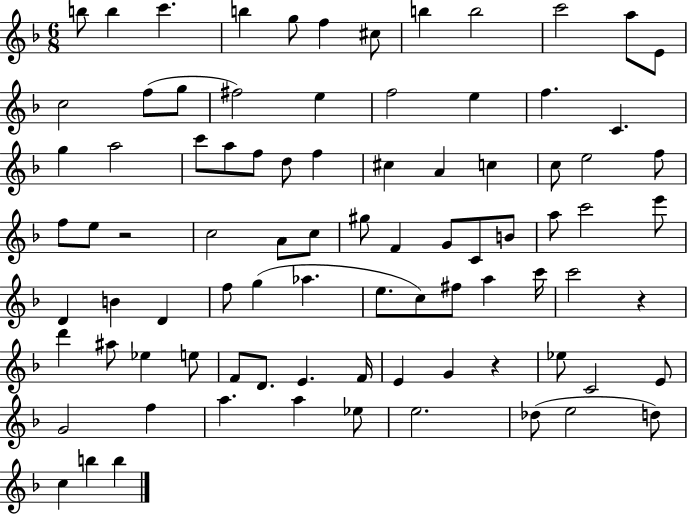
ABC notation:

X:1
T:
M:6/8
L:1/8
K:F
=b =b2 c'3 | =b2 g f2 ^c | =b2 =b4 | c'4 a E |
c4 (f g | ^f4) e2 | f4 e2 | f3 C3 |
g2 a4 | c' a f d f2 | ^c2 A2 =c2 | c e4 f |
f e z4 | c4 A c | ^g F2 =G C =B | a c'4 e' |
D2 =B2 D2 | f (g2 _a3 | e3/2 c) ^f a2 c'/2 | c'4 z2 |
d'2 ^a _e2 =e | F D3/2 E3 F/2 | E2 G2 z2 | _e C4 =E |
G4 f2 | a3 a2 _e | e6 | (_d e4 =d) |
c2 =b2 =b2 |]